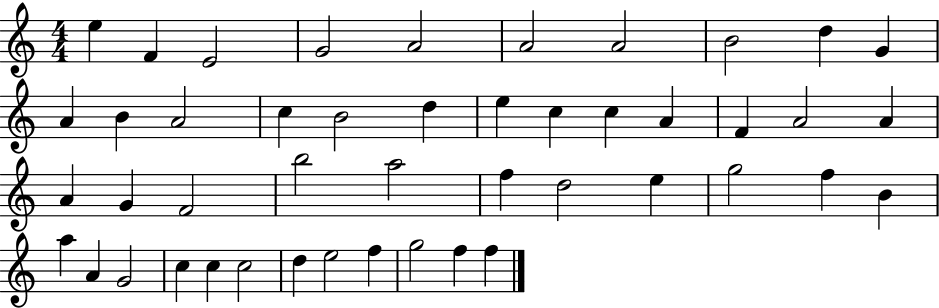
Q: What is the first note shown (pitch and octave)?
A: E5